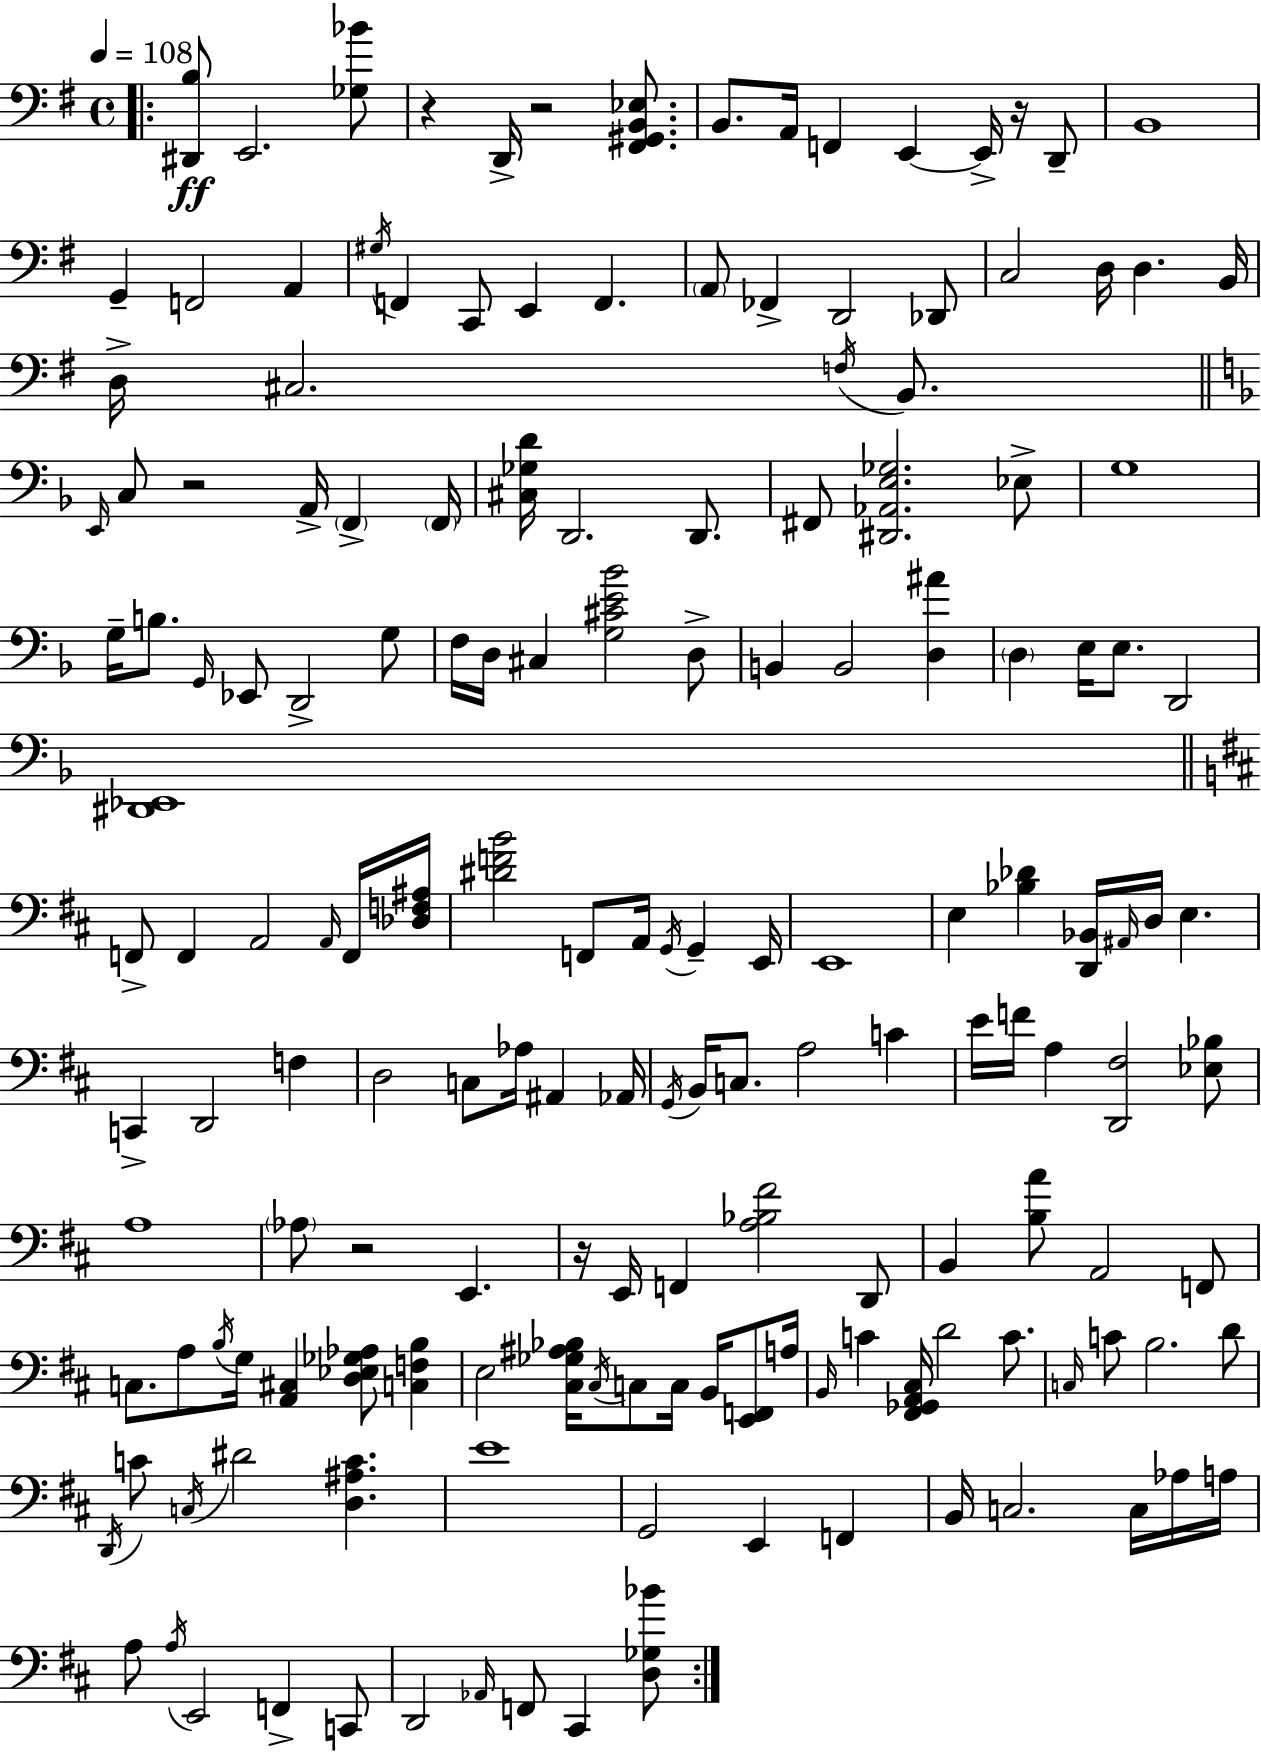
[D#2,B3]/e E2/h. [Gb3,Bb4]/e R/q D2/s R/h [F#2,G#2,B2,Eb3]/e. B2/e. A2/s F2/q E2/q E2/s R/s D2/e B2/w G2/q F2/h A2/q {G#3/s} F2/q C2/e E2/q F2/q. A2/e Fb2/q D2/h Db2/e C3/h D3/s D3/q. B2/s D3/s C#3/h. {F3/s} B2/e. {E2/s} C3/e R/h A2/s F2/q F2/s [C#3,Gb3,D4]/s D2/h. D2/e. F#2/e [D#2,Ab2,E3,Gb3]/h. Eb3/e G3/w G3/s B3/e. {G2/s} Eb2/e D2/h G3/e F3/s D3/s C#3/q [G3,C#4,E4,Bb4]/h D3/e B2/q B2/h [D3,A#4]/q D3/q E3/s E3/e. D2/h [D#2,Eb2]/w F2/e F2/q A2/h {A2/s} F2/s [Db3,F3,A#3]/s [D#4,F4,B4]/h F2/e A2/s {G2/s} G2/q E2/s E2/w E3/q [Bb3,Db4]/q [D2,Bb2]/s {A#2/s} D3/s E3/q. C2/q D2/h F3/q D3/h C3/e Ab3/s A#2/q Ab2/s {G2/s} B2/s C3/e. A3/h C4/q E4/s F4/s A3/q [D2,F#3]/h [Eb3,Bb3]/e A3/w Ab3/e R/h E2/q. R/s E2/s F2/q [A3,Bb3,F#4]/h D2/e B2/q [B3,A4]/e A2/h F2/e C3/e. A3/e {B3/s} G3/s [A2,C#3]/q [D3,Eb3,Gb3,Ab3]/e [C3,F3,B3]/q E3/h [C#3,Gb3,A#3,Bb3]/s {C#3/s} C3/e C3/s B2/s [E2,F2]/e A3/s {B2/s} C4/q [F#2,Gb2,A2,C#3]/s D4/h C4/e. {C3/s} C4/e B3/h. D4/e {D2/s} C4/e {C3/s} D#4/h [D3,A#3,C4]/q. E4/w G2/h E2/q F2/q B2/s C3/h. C3/s Ab3/s A3/s A3/e {A3/s} E2/h F2/q C2/e D2/h {Ab2/s} F2/e C#2/q [D3,Gb3,Bb4]/e